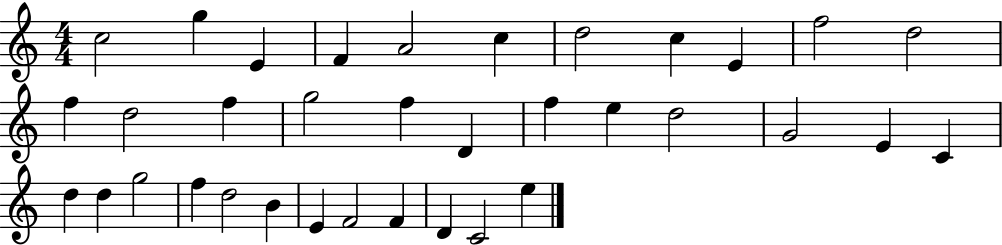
C5/h G5/q E4/q F4/q A4/h C5/q D5/h C5/q E4/q F5/h D5/h F5/q D5/h F5/q G5/h F5/q D4/q F5/q E5/q D5/h G4/h E4/q C4/q D5/q D5/q G5/h F5/q D5/h B4/q E4/q F4/h F4/q D4/q C4/h E5/q